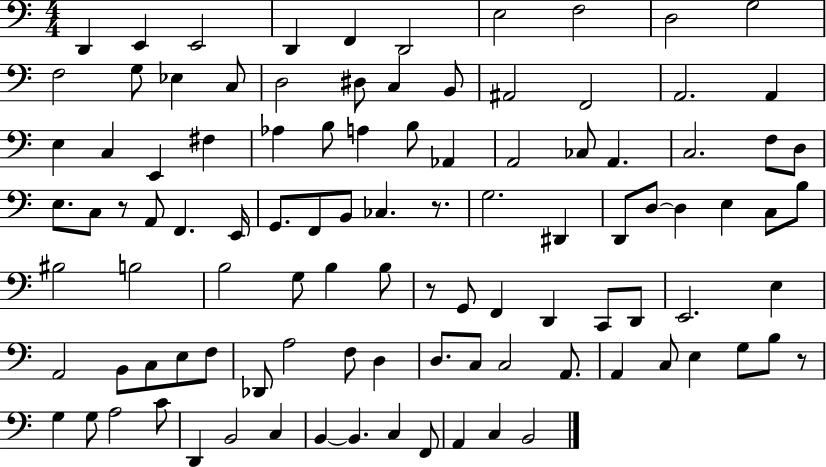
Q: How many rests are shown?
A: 4